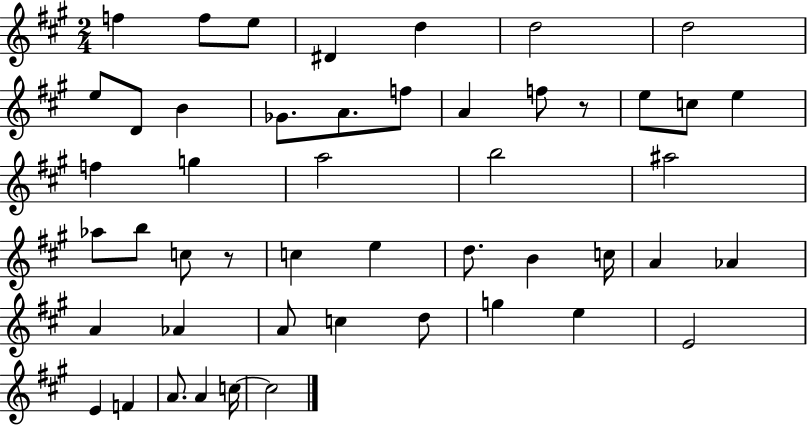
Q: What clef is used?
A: treble